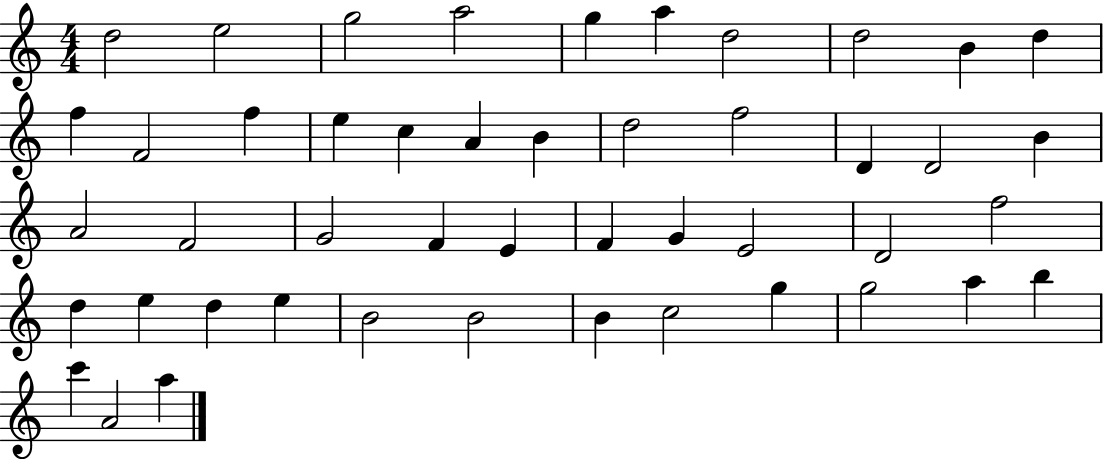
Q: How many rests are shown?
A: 0